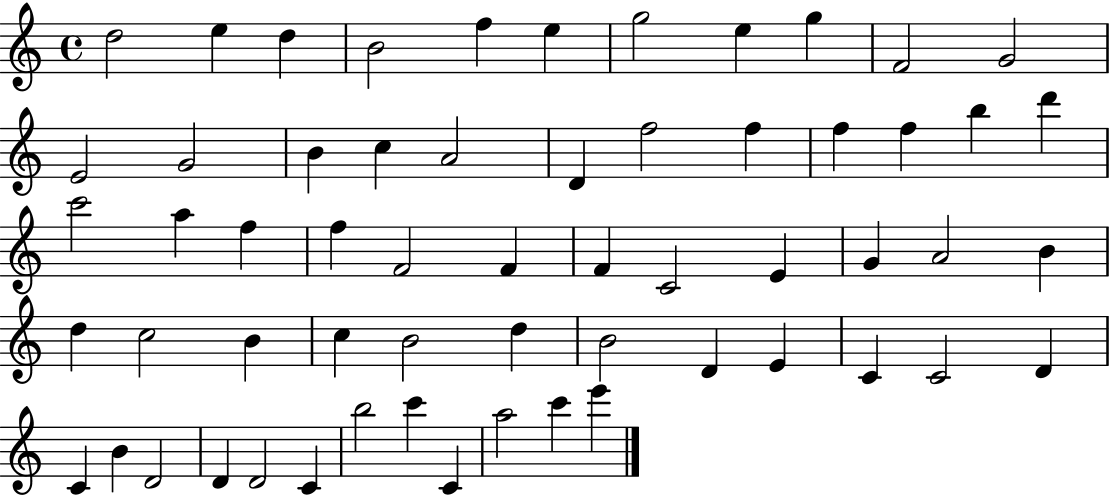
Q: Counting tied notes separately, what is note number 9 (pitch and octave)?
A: G5